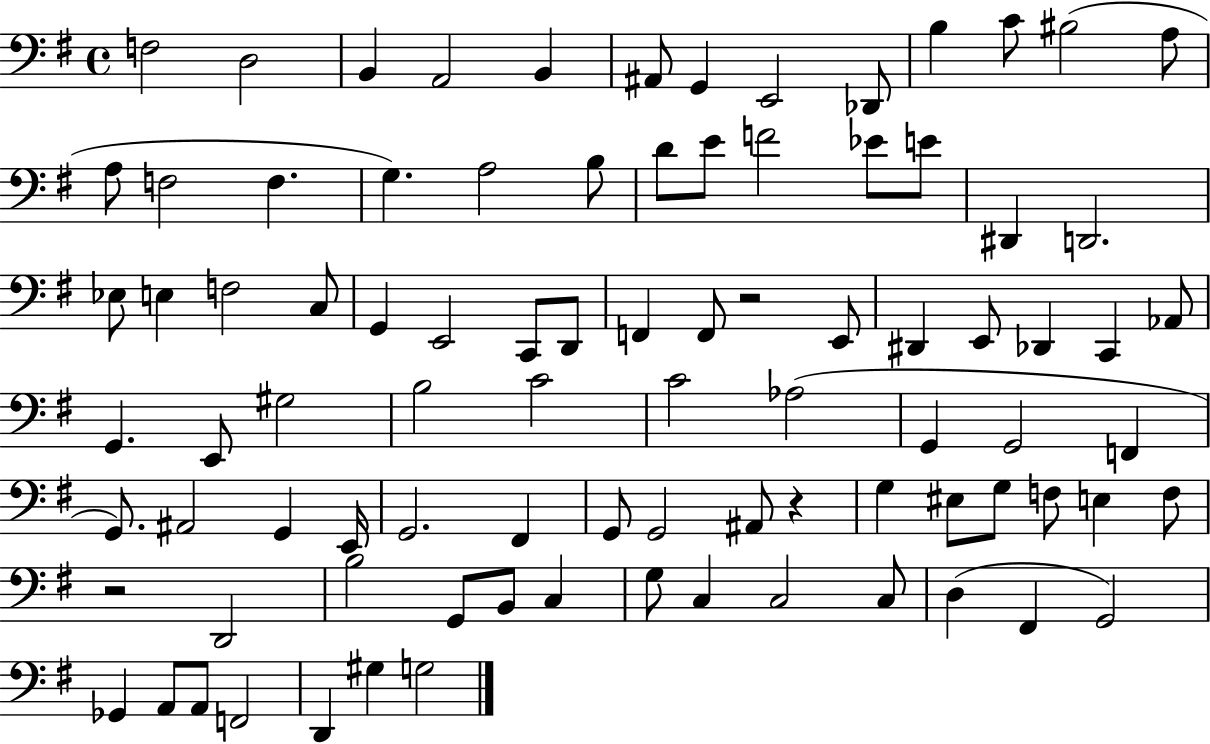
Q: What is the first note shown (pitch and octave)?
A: F3